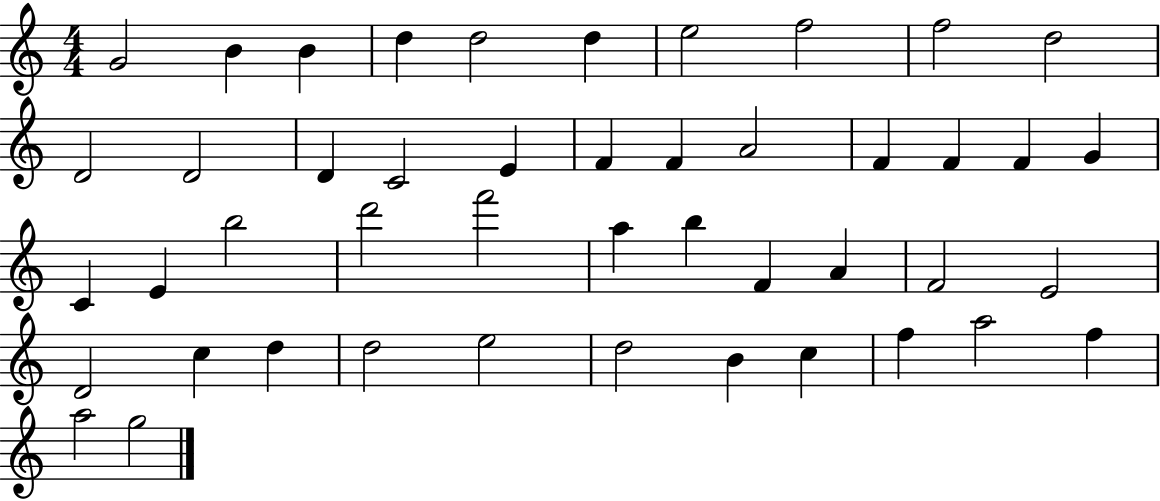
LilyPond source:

{
  \clef treble
  \numericTimeSignature
  \time 4/4
  \key c \major
  g'2 b'4 b'4 | d''4 d''2 d''4 | e''2 f''2 | f''2 d''2 | \break d'2 d'2 | d'4 c'2 e'4 | f'4 f'4 a'2 | f'4 f'4 f'4 g'4 | \break c'4 e'4 b''2 | d'''2 f'''2 | a''4 b''4 f'4 a'4 | f'2 e'2 | \break d'2 c''4 d''4 | d''2 e''2 | d''2 b'4 c''4 | f''4 a''2 f''4 | \break a''2 g''2 | \bar "|."
}